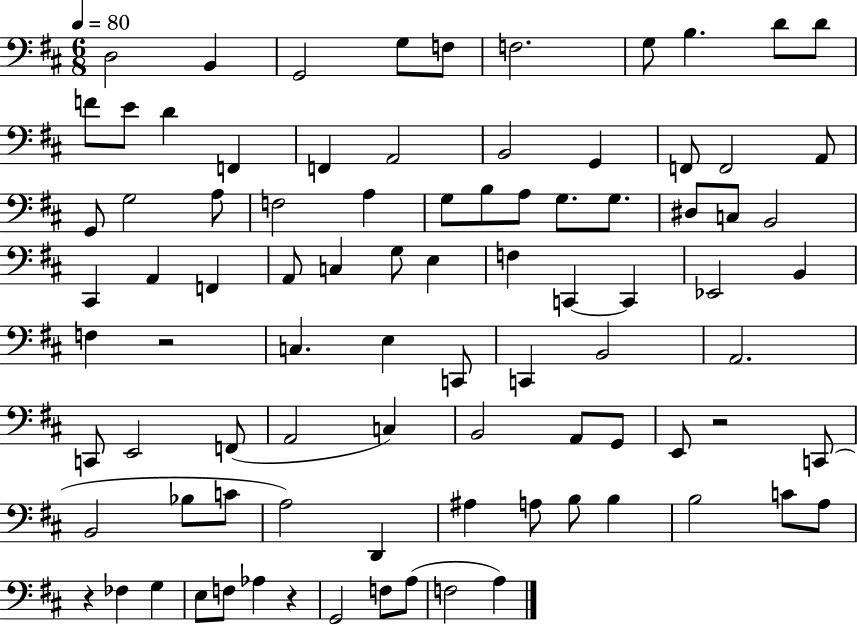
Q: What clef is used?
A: bass